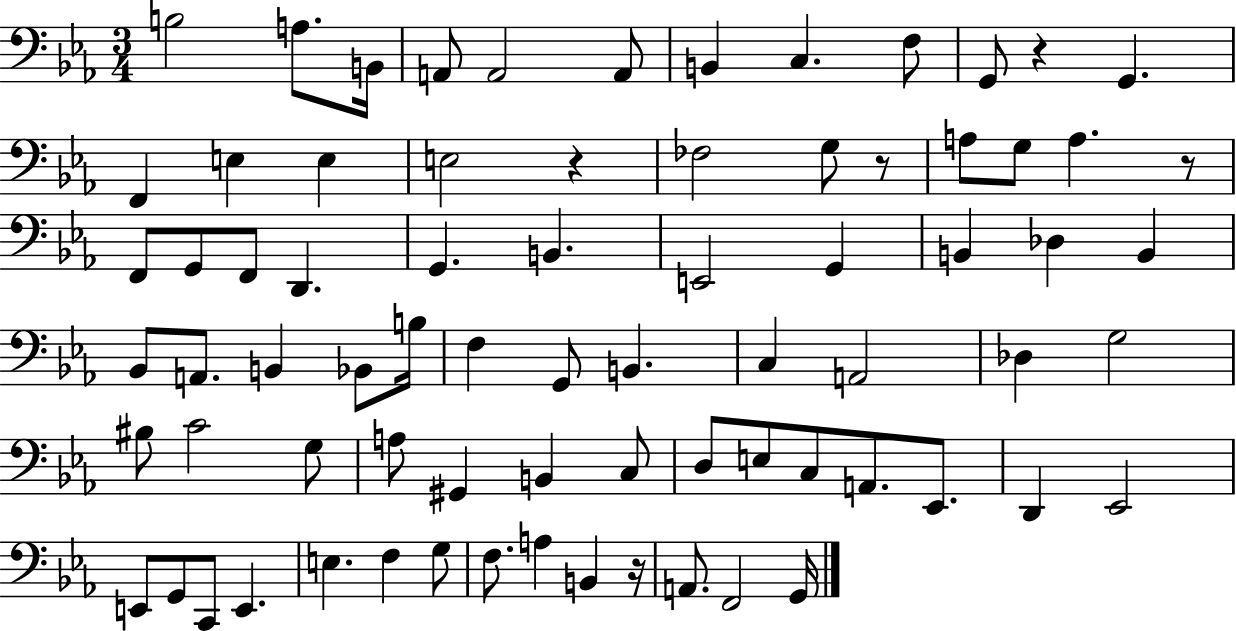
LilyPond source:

{
  \clef bass
  \numericTimeSignature
  \time 3/4
  \key ees \major
  b2 a8. b,16 | a,8 a,2 a,8 | b,4 c4. f8 | g,8 r4 g,4. | \break f,4 e4 e4 | e2 r4 | fes2 g8 r8 | a8 g8 a4. r8 | \break f,8 g,8 f,8 d,4. | g,4. b,4. | e,2 g,4 | b,4 des4 b,4 | \break bes,8 a,8. b,4 bes,8 b16 | f4 g,8 b,4. | c4 a,2 | des4 g2 | \break bis8 c'2 g8 | a8 gis,4 b,4 c8 | d8 e8 c8 a,8. ees,8. | d,4 ees,2 | \break e,8 g,8 c,8 e,4. | e4. f4 g8 | f8. a4 b,4 r16 | a,8. f,2 g,16 | \break \bar "|."
}